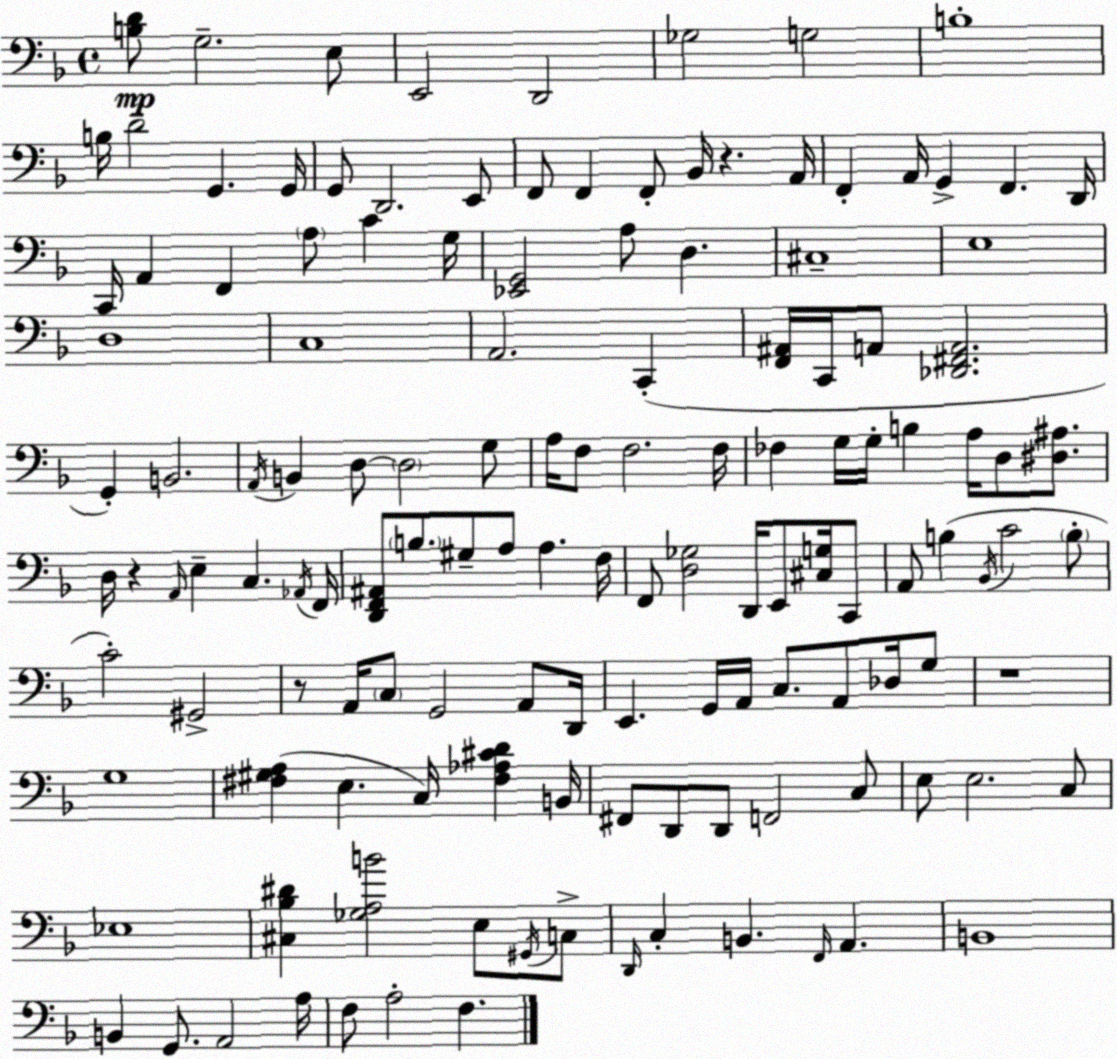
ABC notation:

X:1
T:
M:C
L:1/8
K:Dm clef=bass
!mp![=B,D] !tenuto!G,6 E, | E,,4 D,,4 | _G,4 =G,4 | .=B,8 |
=B,/2 !tenuto!D4 G,,3 G,,/2 | G,, D,,6 E,, | F,, F,,2 .F,, B,,/2 z3 A,,/2 | .F,,2 A,,/2 !accent!G,,2 F,,3 D,,/2 |
C,,/2 A,,2 F,,2 A, C2 G,/2 | [_E,,G,,]4 A, D,3 | !tenuto!^C,8 | E,8 |
D,8 | C,8 | A,,6 (.C,,2 | [F,,^A,,]/2 C,,/2 =A,, [_D,,^F,,=A,,]6 |
.G,,2) =B,,6 | {/A,,/2} =B,,2 D,- D,4 G, | A,/2 F, F,6 F,/2 | _F,2 G,/2 .G,/2 =B,2 A,/2 D, [^D,^A,]3/2 |
D,/2 z2 {A,,/2} !tenuto!E,2 C,3 {/_A,,/2} F,,/2 | [D,,F,,^A,,] =B,3/2 !tenuto!^G, =A, =A,3 F,/2 | F,, [D,_G,]4 D,,/2 E,, [^C,=G,]/2 =C,, | A,, (=B,2 {/_B,,/2} C4 .=B, |
.C4) !accent!^G,,4 | z A,,/2 C, G,,4 A,, D,,/2 | E,,3 G,,/2 A,,/2 C,3/2 A,, _D,/2 G, | z8 |
G,8 | ([^F,^G,A,]2 E,3 C,/2) [^F,_A,^CD]2 =B,,/2 | ^F,, D,, D,, =F,,4 C, | E, E,6 C, |
_E,8 | [^C,B,^D]2 [_G,A,=B]4 E, {/^G,,/2} !accent!=C, | {D,,/2} .C,2 =B,,3 {F,,/2} A,,3 | =B,,8 |
=B,,2 G,,3/2 A,,4 A,/2 | F, .A,4 F,3 |]